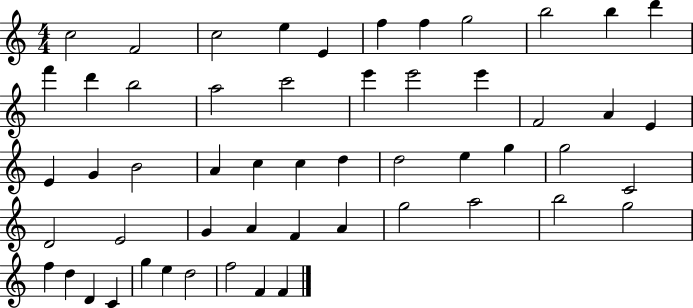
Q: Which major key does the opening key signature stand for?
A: C major